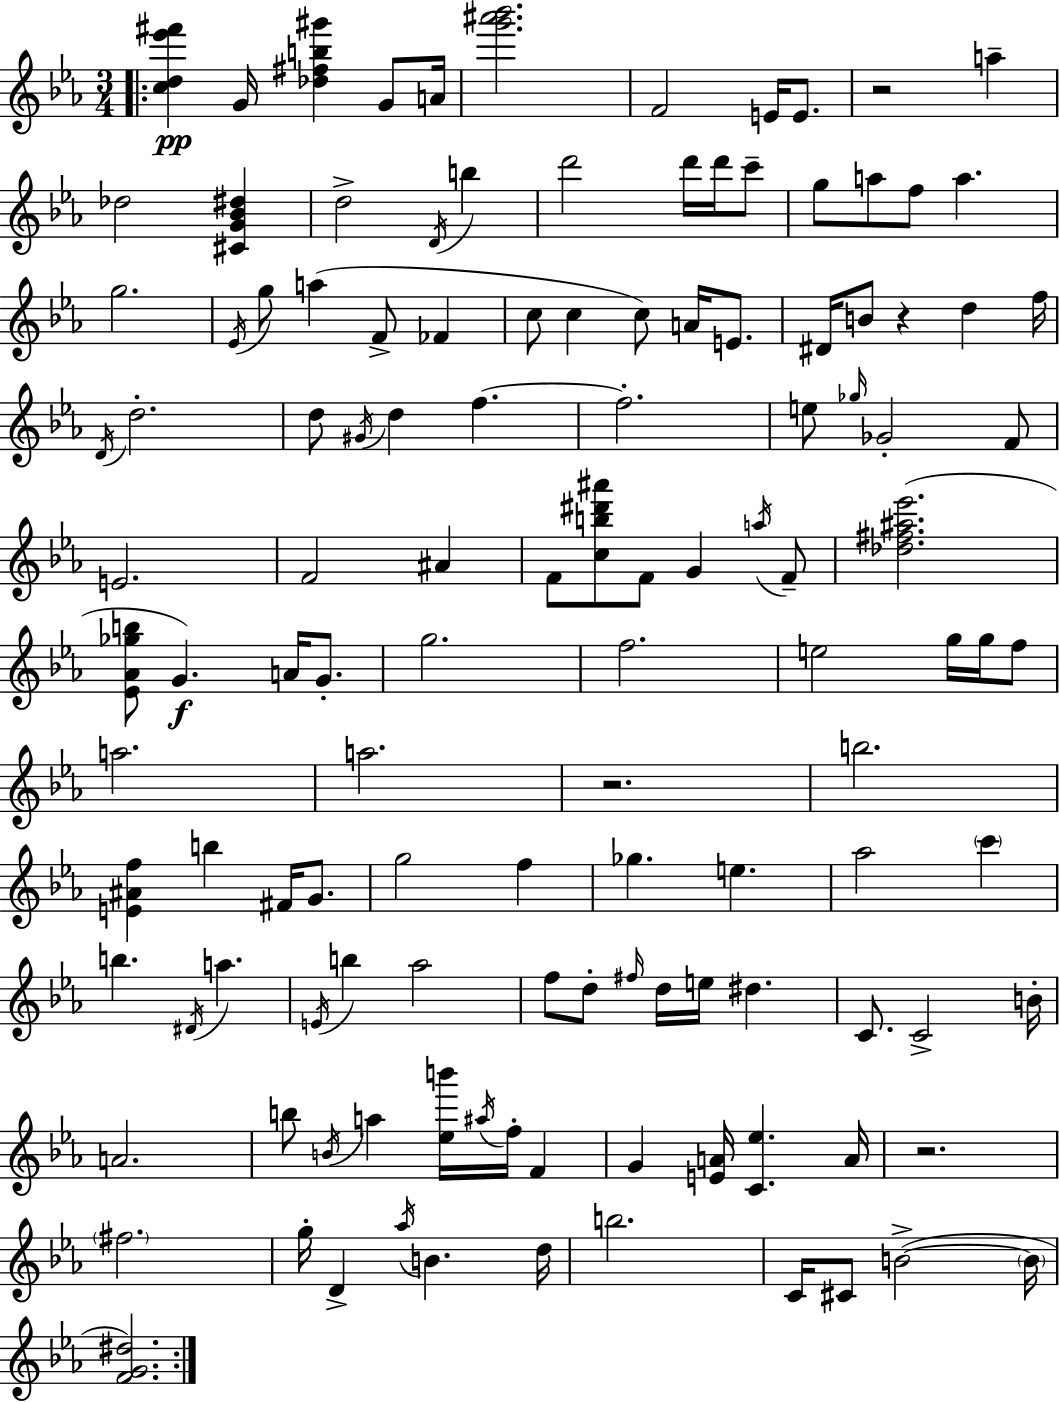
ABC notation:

X:1
T:
M:3/4
L:1/8
K:Eb
|: !pp![cde'^f']2 G/2 [_d^f=b^g']2 =G =A/2 | [g'^a'b']6 | F4 =E/2 =E3/2 | z4 !tenuto!=a2 |
_d4 [^CGB^d]2 | !accent!d4 {/D/2} =b2 | d'4 d'/2 d'/2 !tenuto!c' | g =a f =a3 |
g6 | {/E/2} g (=a2 !accent!F _F2 | c c2 c) =A/2 =E3/2 | ^D/2 =B z2 =d2 f/2 |
{/D/2} .d6 | d {/^G/2} d2 f3- | .f6 | =e {_g/2} ._G4 F |
=E6 | F4 ^A2 | F [c=b^d'^a'] F G2 {/=a/2} !tenuto!F | ([_d^f^ae']6 |
[EA_g=b] !f!=G3) =A/2 .=G3/2 | g6 | f6 | =e4 g/2 g/2 f |
=a6 | =a6 | z6 | =b6 |
[=E^Af]2 =b2 ^F/2 G3/2 | g4 f2 | _g3 =e3 | a4 c'2 |
=b3 {/^D/2} =a3 | {/=E/2} =b2 a4 | f .d {^f/2} d/2 =e/2 ^d3 | C3/2 !accent!C4 .=B/2 |
=A6 | =b {/=B/2} =a2 [e=b']/2 {/^a/2} .f/2 F2 | G2 [=E=A]/2 [C_e]3 =A/2 | z6 |
^f6 | .g/2 !accent!D2 {/a/2} =B3 d/2 | =b6 | C/2 ^C (!accent!=B4- =B/2 |
[FG^d]6) :|